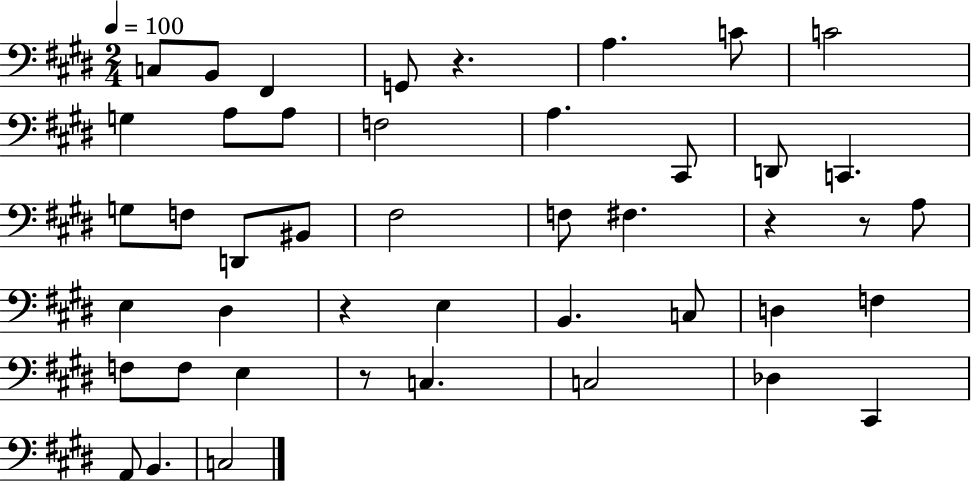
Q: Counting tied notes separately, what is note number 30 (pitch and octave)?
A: F3